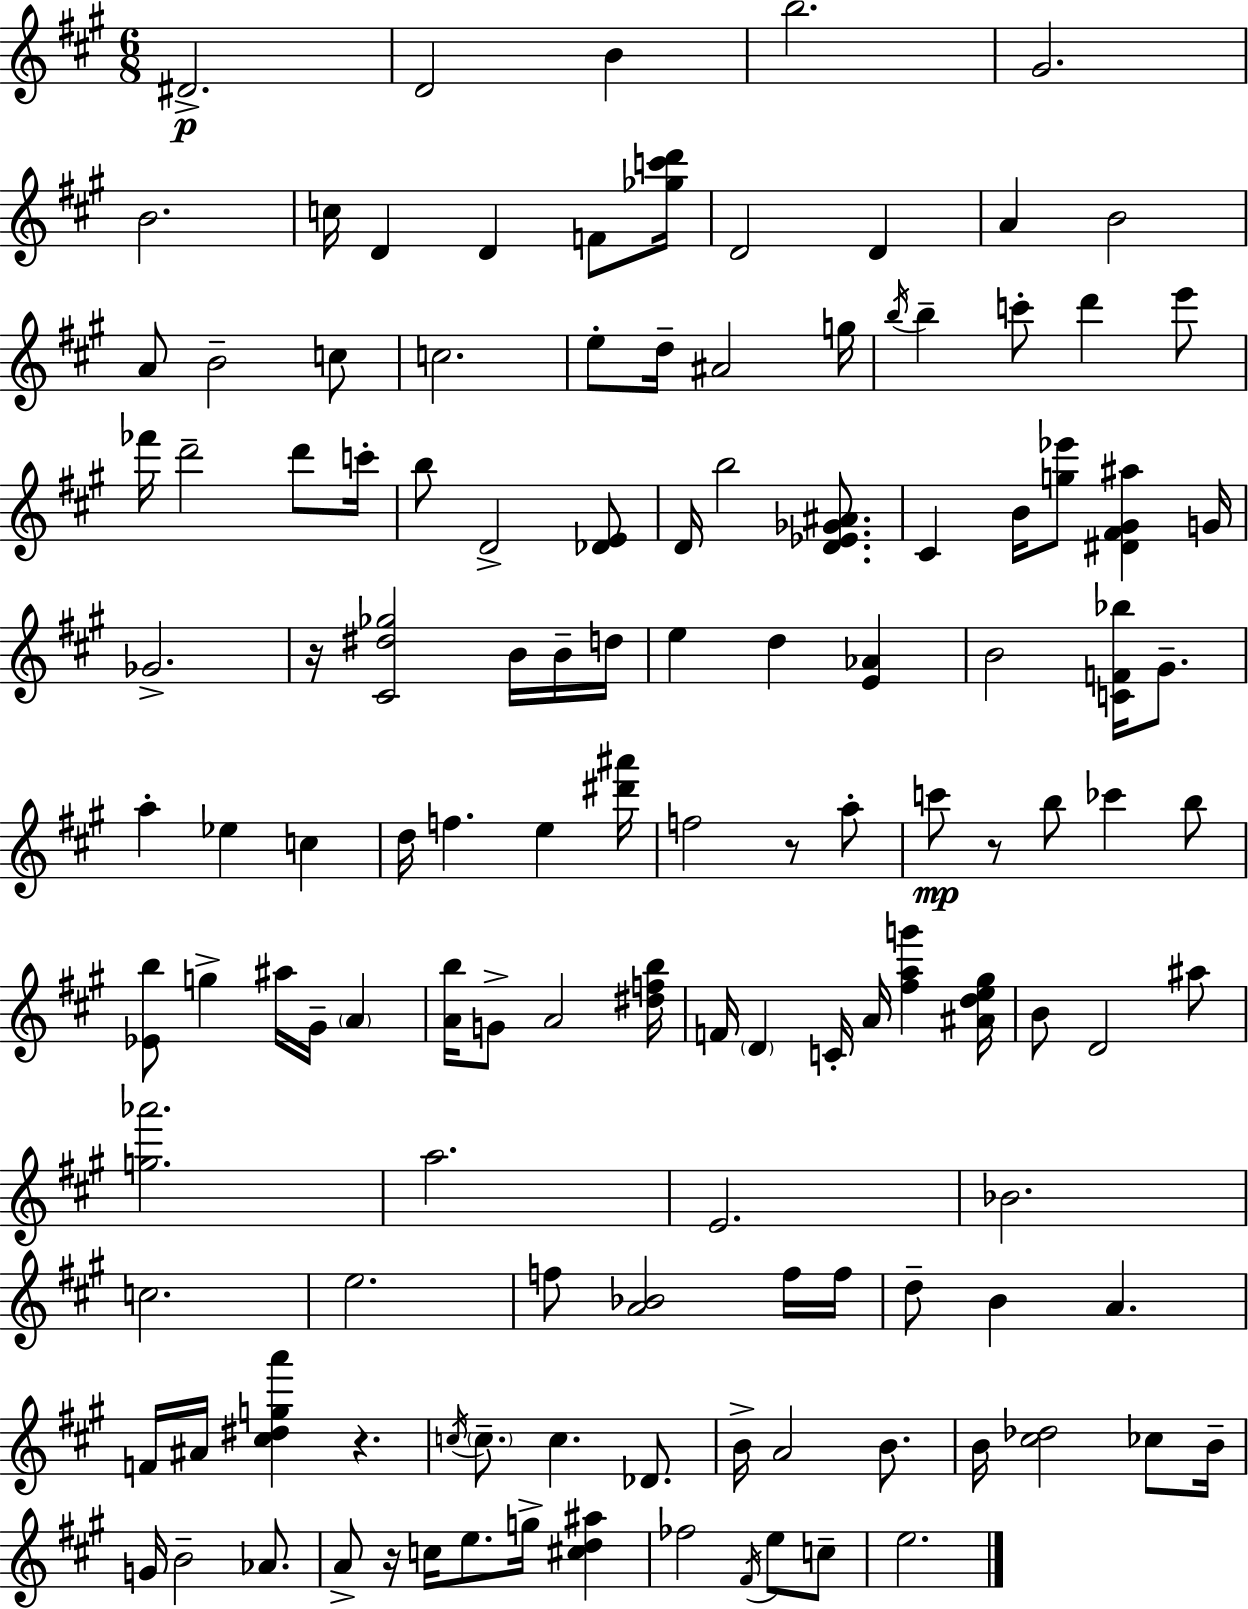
X:1
T:
M:6/8
L:1/8
K:A
!p!!accent!^D6 | D4 B2 | b6 | G6 |
B6 | =c/2 D2 D2 =F [_g=c'd']/2 | D4 D2 | A2 B4 |
A !tenuto!B4 =c | =c6 | .e !tenuto!d/2 ^A4 =g/2 | {/b/2} !tenuto!b2 .=c' d'2 e' |
_f'/2 !tenuto!d'4 d' .=c'/2 | b !accent!D4 [_DE] | D/2 b4 [D_E_G^A]3/2 | C2 B/2 [=g_e'] [^DF^G^a]2 =G/2 |
!accent!_G6 | z/2 [C^d_g]4 B/2 !tenuto!B/2 =d/2 | e2 d2 [E_A]2 | B4 [=C=F_b]/2 !tenuto!G3/2 |
.a2 _e2 =c2 | d/2 =f3 e2 [^d'^a']/2 | =f4 z .a | !mp!=c' z b _c'2 b |
[_Eb] !accent!=g2 ^a/2 !tenuto!^G/2 =A2 | [Ab]/2 !accent!=G A4 [^d=fb]/2 | =F/2 D2 .=C/2 A/2 [^fa=g']2 [^Ade^g]/2 | B D4 ^a |
[=g_a']6 | a6 | E6 | _B6 |
=c6 | e6 | =f [A_B]4 =f/2 =f/2 | !tenuto!d B2 A3 |
=F/2 ^A/2 [c^d=g=a']2 z3 | {/=c/2} !tenuto!=c3/2 =c3 _D3/2 | !accent!B/2 A4 B3/2 | B/2 [c_d]4 _c !tenuto!B/2 |
=G/2 !tenuto!B4 _A3/2 | !accent!A z/2 =c/2 e3/2 !accent!=g/2 [^cd^a]2 | _f4 {/^F/2} e !tenuto!=c | e6 |]